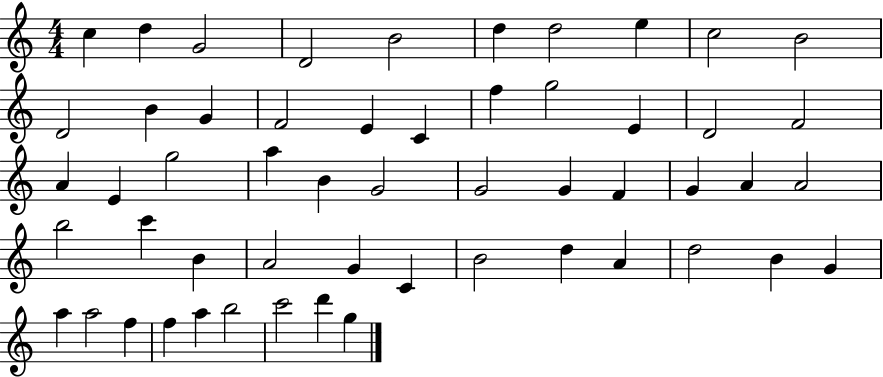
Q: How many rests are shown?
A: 0